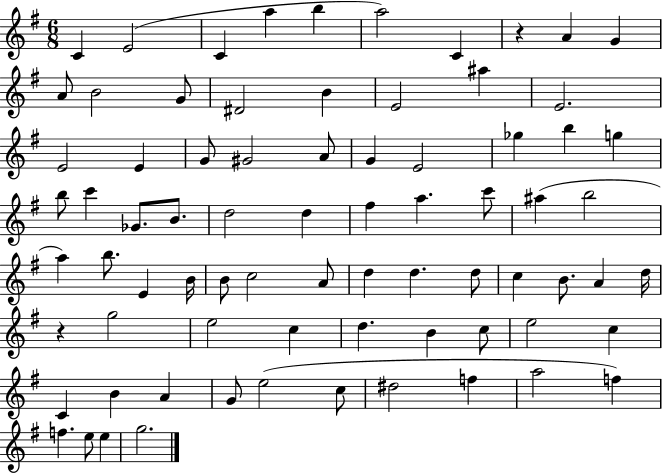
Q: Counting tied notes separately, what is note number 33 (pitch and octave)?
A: D5